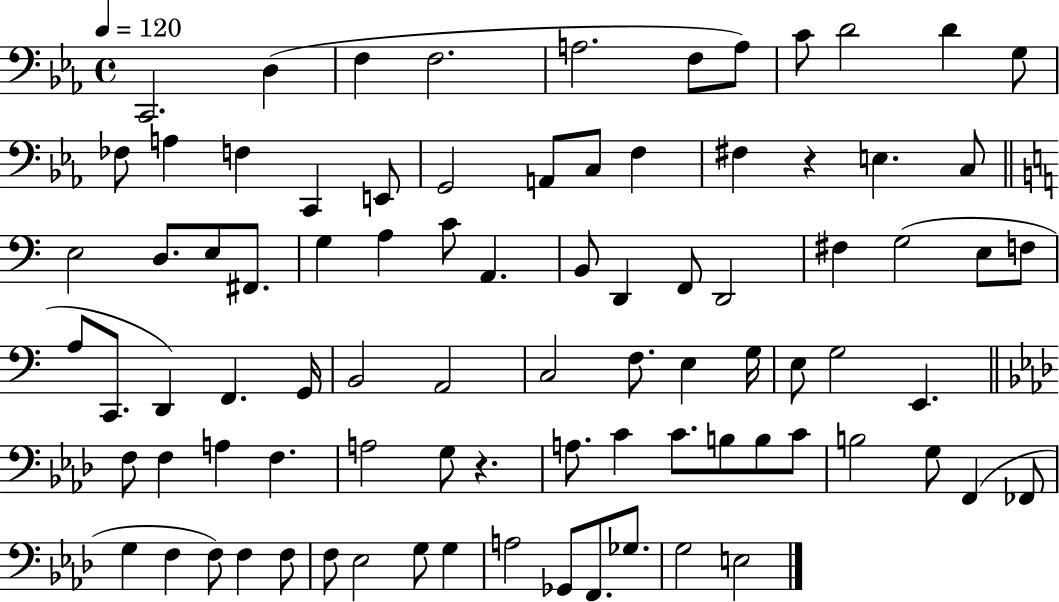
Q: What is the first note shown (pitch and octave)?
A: C2